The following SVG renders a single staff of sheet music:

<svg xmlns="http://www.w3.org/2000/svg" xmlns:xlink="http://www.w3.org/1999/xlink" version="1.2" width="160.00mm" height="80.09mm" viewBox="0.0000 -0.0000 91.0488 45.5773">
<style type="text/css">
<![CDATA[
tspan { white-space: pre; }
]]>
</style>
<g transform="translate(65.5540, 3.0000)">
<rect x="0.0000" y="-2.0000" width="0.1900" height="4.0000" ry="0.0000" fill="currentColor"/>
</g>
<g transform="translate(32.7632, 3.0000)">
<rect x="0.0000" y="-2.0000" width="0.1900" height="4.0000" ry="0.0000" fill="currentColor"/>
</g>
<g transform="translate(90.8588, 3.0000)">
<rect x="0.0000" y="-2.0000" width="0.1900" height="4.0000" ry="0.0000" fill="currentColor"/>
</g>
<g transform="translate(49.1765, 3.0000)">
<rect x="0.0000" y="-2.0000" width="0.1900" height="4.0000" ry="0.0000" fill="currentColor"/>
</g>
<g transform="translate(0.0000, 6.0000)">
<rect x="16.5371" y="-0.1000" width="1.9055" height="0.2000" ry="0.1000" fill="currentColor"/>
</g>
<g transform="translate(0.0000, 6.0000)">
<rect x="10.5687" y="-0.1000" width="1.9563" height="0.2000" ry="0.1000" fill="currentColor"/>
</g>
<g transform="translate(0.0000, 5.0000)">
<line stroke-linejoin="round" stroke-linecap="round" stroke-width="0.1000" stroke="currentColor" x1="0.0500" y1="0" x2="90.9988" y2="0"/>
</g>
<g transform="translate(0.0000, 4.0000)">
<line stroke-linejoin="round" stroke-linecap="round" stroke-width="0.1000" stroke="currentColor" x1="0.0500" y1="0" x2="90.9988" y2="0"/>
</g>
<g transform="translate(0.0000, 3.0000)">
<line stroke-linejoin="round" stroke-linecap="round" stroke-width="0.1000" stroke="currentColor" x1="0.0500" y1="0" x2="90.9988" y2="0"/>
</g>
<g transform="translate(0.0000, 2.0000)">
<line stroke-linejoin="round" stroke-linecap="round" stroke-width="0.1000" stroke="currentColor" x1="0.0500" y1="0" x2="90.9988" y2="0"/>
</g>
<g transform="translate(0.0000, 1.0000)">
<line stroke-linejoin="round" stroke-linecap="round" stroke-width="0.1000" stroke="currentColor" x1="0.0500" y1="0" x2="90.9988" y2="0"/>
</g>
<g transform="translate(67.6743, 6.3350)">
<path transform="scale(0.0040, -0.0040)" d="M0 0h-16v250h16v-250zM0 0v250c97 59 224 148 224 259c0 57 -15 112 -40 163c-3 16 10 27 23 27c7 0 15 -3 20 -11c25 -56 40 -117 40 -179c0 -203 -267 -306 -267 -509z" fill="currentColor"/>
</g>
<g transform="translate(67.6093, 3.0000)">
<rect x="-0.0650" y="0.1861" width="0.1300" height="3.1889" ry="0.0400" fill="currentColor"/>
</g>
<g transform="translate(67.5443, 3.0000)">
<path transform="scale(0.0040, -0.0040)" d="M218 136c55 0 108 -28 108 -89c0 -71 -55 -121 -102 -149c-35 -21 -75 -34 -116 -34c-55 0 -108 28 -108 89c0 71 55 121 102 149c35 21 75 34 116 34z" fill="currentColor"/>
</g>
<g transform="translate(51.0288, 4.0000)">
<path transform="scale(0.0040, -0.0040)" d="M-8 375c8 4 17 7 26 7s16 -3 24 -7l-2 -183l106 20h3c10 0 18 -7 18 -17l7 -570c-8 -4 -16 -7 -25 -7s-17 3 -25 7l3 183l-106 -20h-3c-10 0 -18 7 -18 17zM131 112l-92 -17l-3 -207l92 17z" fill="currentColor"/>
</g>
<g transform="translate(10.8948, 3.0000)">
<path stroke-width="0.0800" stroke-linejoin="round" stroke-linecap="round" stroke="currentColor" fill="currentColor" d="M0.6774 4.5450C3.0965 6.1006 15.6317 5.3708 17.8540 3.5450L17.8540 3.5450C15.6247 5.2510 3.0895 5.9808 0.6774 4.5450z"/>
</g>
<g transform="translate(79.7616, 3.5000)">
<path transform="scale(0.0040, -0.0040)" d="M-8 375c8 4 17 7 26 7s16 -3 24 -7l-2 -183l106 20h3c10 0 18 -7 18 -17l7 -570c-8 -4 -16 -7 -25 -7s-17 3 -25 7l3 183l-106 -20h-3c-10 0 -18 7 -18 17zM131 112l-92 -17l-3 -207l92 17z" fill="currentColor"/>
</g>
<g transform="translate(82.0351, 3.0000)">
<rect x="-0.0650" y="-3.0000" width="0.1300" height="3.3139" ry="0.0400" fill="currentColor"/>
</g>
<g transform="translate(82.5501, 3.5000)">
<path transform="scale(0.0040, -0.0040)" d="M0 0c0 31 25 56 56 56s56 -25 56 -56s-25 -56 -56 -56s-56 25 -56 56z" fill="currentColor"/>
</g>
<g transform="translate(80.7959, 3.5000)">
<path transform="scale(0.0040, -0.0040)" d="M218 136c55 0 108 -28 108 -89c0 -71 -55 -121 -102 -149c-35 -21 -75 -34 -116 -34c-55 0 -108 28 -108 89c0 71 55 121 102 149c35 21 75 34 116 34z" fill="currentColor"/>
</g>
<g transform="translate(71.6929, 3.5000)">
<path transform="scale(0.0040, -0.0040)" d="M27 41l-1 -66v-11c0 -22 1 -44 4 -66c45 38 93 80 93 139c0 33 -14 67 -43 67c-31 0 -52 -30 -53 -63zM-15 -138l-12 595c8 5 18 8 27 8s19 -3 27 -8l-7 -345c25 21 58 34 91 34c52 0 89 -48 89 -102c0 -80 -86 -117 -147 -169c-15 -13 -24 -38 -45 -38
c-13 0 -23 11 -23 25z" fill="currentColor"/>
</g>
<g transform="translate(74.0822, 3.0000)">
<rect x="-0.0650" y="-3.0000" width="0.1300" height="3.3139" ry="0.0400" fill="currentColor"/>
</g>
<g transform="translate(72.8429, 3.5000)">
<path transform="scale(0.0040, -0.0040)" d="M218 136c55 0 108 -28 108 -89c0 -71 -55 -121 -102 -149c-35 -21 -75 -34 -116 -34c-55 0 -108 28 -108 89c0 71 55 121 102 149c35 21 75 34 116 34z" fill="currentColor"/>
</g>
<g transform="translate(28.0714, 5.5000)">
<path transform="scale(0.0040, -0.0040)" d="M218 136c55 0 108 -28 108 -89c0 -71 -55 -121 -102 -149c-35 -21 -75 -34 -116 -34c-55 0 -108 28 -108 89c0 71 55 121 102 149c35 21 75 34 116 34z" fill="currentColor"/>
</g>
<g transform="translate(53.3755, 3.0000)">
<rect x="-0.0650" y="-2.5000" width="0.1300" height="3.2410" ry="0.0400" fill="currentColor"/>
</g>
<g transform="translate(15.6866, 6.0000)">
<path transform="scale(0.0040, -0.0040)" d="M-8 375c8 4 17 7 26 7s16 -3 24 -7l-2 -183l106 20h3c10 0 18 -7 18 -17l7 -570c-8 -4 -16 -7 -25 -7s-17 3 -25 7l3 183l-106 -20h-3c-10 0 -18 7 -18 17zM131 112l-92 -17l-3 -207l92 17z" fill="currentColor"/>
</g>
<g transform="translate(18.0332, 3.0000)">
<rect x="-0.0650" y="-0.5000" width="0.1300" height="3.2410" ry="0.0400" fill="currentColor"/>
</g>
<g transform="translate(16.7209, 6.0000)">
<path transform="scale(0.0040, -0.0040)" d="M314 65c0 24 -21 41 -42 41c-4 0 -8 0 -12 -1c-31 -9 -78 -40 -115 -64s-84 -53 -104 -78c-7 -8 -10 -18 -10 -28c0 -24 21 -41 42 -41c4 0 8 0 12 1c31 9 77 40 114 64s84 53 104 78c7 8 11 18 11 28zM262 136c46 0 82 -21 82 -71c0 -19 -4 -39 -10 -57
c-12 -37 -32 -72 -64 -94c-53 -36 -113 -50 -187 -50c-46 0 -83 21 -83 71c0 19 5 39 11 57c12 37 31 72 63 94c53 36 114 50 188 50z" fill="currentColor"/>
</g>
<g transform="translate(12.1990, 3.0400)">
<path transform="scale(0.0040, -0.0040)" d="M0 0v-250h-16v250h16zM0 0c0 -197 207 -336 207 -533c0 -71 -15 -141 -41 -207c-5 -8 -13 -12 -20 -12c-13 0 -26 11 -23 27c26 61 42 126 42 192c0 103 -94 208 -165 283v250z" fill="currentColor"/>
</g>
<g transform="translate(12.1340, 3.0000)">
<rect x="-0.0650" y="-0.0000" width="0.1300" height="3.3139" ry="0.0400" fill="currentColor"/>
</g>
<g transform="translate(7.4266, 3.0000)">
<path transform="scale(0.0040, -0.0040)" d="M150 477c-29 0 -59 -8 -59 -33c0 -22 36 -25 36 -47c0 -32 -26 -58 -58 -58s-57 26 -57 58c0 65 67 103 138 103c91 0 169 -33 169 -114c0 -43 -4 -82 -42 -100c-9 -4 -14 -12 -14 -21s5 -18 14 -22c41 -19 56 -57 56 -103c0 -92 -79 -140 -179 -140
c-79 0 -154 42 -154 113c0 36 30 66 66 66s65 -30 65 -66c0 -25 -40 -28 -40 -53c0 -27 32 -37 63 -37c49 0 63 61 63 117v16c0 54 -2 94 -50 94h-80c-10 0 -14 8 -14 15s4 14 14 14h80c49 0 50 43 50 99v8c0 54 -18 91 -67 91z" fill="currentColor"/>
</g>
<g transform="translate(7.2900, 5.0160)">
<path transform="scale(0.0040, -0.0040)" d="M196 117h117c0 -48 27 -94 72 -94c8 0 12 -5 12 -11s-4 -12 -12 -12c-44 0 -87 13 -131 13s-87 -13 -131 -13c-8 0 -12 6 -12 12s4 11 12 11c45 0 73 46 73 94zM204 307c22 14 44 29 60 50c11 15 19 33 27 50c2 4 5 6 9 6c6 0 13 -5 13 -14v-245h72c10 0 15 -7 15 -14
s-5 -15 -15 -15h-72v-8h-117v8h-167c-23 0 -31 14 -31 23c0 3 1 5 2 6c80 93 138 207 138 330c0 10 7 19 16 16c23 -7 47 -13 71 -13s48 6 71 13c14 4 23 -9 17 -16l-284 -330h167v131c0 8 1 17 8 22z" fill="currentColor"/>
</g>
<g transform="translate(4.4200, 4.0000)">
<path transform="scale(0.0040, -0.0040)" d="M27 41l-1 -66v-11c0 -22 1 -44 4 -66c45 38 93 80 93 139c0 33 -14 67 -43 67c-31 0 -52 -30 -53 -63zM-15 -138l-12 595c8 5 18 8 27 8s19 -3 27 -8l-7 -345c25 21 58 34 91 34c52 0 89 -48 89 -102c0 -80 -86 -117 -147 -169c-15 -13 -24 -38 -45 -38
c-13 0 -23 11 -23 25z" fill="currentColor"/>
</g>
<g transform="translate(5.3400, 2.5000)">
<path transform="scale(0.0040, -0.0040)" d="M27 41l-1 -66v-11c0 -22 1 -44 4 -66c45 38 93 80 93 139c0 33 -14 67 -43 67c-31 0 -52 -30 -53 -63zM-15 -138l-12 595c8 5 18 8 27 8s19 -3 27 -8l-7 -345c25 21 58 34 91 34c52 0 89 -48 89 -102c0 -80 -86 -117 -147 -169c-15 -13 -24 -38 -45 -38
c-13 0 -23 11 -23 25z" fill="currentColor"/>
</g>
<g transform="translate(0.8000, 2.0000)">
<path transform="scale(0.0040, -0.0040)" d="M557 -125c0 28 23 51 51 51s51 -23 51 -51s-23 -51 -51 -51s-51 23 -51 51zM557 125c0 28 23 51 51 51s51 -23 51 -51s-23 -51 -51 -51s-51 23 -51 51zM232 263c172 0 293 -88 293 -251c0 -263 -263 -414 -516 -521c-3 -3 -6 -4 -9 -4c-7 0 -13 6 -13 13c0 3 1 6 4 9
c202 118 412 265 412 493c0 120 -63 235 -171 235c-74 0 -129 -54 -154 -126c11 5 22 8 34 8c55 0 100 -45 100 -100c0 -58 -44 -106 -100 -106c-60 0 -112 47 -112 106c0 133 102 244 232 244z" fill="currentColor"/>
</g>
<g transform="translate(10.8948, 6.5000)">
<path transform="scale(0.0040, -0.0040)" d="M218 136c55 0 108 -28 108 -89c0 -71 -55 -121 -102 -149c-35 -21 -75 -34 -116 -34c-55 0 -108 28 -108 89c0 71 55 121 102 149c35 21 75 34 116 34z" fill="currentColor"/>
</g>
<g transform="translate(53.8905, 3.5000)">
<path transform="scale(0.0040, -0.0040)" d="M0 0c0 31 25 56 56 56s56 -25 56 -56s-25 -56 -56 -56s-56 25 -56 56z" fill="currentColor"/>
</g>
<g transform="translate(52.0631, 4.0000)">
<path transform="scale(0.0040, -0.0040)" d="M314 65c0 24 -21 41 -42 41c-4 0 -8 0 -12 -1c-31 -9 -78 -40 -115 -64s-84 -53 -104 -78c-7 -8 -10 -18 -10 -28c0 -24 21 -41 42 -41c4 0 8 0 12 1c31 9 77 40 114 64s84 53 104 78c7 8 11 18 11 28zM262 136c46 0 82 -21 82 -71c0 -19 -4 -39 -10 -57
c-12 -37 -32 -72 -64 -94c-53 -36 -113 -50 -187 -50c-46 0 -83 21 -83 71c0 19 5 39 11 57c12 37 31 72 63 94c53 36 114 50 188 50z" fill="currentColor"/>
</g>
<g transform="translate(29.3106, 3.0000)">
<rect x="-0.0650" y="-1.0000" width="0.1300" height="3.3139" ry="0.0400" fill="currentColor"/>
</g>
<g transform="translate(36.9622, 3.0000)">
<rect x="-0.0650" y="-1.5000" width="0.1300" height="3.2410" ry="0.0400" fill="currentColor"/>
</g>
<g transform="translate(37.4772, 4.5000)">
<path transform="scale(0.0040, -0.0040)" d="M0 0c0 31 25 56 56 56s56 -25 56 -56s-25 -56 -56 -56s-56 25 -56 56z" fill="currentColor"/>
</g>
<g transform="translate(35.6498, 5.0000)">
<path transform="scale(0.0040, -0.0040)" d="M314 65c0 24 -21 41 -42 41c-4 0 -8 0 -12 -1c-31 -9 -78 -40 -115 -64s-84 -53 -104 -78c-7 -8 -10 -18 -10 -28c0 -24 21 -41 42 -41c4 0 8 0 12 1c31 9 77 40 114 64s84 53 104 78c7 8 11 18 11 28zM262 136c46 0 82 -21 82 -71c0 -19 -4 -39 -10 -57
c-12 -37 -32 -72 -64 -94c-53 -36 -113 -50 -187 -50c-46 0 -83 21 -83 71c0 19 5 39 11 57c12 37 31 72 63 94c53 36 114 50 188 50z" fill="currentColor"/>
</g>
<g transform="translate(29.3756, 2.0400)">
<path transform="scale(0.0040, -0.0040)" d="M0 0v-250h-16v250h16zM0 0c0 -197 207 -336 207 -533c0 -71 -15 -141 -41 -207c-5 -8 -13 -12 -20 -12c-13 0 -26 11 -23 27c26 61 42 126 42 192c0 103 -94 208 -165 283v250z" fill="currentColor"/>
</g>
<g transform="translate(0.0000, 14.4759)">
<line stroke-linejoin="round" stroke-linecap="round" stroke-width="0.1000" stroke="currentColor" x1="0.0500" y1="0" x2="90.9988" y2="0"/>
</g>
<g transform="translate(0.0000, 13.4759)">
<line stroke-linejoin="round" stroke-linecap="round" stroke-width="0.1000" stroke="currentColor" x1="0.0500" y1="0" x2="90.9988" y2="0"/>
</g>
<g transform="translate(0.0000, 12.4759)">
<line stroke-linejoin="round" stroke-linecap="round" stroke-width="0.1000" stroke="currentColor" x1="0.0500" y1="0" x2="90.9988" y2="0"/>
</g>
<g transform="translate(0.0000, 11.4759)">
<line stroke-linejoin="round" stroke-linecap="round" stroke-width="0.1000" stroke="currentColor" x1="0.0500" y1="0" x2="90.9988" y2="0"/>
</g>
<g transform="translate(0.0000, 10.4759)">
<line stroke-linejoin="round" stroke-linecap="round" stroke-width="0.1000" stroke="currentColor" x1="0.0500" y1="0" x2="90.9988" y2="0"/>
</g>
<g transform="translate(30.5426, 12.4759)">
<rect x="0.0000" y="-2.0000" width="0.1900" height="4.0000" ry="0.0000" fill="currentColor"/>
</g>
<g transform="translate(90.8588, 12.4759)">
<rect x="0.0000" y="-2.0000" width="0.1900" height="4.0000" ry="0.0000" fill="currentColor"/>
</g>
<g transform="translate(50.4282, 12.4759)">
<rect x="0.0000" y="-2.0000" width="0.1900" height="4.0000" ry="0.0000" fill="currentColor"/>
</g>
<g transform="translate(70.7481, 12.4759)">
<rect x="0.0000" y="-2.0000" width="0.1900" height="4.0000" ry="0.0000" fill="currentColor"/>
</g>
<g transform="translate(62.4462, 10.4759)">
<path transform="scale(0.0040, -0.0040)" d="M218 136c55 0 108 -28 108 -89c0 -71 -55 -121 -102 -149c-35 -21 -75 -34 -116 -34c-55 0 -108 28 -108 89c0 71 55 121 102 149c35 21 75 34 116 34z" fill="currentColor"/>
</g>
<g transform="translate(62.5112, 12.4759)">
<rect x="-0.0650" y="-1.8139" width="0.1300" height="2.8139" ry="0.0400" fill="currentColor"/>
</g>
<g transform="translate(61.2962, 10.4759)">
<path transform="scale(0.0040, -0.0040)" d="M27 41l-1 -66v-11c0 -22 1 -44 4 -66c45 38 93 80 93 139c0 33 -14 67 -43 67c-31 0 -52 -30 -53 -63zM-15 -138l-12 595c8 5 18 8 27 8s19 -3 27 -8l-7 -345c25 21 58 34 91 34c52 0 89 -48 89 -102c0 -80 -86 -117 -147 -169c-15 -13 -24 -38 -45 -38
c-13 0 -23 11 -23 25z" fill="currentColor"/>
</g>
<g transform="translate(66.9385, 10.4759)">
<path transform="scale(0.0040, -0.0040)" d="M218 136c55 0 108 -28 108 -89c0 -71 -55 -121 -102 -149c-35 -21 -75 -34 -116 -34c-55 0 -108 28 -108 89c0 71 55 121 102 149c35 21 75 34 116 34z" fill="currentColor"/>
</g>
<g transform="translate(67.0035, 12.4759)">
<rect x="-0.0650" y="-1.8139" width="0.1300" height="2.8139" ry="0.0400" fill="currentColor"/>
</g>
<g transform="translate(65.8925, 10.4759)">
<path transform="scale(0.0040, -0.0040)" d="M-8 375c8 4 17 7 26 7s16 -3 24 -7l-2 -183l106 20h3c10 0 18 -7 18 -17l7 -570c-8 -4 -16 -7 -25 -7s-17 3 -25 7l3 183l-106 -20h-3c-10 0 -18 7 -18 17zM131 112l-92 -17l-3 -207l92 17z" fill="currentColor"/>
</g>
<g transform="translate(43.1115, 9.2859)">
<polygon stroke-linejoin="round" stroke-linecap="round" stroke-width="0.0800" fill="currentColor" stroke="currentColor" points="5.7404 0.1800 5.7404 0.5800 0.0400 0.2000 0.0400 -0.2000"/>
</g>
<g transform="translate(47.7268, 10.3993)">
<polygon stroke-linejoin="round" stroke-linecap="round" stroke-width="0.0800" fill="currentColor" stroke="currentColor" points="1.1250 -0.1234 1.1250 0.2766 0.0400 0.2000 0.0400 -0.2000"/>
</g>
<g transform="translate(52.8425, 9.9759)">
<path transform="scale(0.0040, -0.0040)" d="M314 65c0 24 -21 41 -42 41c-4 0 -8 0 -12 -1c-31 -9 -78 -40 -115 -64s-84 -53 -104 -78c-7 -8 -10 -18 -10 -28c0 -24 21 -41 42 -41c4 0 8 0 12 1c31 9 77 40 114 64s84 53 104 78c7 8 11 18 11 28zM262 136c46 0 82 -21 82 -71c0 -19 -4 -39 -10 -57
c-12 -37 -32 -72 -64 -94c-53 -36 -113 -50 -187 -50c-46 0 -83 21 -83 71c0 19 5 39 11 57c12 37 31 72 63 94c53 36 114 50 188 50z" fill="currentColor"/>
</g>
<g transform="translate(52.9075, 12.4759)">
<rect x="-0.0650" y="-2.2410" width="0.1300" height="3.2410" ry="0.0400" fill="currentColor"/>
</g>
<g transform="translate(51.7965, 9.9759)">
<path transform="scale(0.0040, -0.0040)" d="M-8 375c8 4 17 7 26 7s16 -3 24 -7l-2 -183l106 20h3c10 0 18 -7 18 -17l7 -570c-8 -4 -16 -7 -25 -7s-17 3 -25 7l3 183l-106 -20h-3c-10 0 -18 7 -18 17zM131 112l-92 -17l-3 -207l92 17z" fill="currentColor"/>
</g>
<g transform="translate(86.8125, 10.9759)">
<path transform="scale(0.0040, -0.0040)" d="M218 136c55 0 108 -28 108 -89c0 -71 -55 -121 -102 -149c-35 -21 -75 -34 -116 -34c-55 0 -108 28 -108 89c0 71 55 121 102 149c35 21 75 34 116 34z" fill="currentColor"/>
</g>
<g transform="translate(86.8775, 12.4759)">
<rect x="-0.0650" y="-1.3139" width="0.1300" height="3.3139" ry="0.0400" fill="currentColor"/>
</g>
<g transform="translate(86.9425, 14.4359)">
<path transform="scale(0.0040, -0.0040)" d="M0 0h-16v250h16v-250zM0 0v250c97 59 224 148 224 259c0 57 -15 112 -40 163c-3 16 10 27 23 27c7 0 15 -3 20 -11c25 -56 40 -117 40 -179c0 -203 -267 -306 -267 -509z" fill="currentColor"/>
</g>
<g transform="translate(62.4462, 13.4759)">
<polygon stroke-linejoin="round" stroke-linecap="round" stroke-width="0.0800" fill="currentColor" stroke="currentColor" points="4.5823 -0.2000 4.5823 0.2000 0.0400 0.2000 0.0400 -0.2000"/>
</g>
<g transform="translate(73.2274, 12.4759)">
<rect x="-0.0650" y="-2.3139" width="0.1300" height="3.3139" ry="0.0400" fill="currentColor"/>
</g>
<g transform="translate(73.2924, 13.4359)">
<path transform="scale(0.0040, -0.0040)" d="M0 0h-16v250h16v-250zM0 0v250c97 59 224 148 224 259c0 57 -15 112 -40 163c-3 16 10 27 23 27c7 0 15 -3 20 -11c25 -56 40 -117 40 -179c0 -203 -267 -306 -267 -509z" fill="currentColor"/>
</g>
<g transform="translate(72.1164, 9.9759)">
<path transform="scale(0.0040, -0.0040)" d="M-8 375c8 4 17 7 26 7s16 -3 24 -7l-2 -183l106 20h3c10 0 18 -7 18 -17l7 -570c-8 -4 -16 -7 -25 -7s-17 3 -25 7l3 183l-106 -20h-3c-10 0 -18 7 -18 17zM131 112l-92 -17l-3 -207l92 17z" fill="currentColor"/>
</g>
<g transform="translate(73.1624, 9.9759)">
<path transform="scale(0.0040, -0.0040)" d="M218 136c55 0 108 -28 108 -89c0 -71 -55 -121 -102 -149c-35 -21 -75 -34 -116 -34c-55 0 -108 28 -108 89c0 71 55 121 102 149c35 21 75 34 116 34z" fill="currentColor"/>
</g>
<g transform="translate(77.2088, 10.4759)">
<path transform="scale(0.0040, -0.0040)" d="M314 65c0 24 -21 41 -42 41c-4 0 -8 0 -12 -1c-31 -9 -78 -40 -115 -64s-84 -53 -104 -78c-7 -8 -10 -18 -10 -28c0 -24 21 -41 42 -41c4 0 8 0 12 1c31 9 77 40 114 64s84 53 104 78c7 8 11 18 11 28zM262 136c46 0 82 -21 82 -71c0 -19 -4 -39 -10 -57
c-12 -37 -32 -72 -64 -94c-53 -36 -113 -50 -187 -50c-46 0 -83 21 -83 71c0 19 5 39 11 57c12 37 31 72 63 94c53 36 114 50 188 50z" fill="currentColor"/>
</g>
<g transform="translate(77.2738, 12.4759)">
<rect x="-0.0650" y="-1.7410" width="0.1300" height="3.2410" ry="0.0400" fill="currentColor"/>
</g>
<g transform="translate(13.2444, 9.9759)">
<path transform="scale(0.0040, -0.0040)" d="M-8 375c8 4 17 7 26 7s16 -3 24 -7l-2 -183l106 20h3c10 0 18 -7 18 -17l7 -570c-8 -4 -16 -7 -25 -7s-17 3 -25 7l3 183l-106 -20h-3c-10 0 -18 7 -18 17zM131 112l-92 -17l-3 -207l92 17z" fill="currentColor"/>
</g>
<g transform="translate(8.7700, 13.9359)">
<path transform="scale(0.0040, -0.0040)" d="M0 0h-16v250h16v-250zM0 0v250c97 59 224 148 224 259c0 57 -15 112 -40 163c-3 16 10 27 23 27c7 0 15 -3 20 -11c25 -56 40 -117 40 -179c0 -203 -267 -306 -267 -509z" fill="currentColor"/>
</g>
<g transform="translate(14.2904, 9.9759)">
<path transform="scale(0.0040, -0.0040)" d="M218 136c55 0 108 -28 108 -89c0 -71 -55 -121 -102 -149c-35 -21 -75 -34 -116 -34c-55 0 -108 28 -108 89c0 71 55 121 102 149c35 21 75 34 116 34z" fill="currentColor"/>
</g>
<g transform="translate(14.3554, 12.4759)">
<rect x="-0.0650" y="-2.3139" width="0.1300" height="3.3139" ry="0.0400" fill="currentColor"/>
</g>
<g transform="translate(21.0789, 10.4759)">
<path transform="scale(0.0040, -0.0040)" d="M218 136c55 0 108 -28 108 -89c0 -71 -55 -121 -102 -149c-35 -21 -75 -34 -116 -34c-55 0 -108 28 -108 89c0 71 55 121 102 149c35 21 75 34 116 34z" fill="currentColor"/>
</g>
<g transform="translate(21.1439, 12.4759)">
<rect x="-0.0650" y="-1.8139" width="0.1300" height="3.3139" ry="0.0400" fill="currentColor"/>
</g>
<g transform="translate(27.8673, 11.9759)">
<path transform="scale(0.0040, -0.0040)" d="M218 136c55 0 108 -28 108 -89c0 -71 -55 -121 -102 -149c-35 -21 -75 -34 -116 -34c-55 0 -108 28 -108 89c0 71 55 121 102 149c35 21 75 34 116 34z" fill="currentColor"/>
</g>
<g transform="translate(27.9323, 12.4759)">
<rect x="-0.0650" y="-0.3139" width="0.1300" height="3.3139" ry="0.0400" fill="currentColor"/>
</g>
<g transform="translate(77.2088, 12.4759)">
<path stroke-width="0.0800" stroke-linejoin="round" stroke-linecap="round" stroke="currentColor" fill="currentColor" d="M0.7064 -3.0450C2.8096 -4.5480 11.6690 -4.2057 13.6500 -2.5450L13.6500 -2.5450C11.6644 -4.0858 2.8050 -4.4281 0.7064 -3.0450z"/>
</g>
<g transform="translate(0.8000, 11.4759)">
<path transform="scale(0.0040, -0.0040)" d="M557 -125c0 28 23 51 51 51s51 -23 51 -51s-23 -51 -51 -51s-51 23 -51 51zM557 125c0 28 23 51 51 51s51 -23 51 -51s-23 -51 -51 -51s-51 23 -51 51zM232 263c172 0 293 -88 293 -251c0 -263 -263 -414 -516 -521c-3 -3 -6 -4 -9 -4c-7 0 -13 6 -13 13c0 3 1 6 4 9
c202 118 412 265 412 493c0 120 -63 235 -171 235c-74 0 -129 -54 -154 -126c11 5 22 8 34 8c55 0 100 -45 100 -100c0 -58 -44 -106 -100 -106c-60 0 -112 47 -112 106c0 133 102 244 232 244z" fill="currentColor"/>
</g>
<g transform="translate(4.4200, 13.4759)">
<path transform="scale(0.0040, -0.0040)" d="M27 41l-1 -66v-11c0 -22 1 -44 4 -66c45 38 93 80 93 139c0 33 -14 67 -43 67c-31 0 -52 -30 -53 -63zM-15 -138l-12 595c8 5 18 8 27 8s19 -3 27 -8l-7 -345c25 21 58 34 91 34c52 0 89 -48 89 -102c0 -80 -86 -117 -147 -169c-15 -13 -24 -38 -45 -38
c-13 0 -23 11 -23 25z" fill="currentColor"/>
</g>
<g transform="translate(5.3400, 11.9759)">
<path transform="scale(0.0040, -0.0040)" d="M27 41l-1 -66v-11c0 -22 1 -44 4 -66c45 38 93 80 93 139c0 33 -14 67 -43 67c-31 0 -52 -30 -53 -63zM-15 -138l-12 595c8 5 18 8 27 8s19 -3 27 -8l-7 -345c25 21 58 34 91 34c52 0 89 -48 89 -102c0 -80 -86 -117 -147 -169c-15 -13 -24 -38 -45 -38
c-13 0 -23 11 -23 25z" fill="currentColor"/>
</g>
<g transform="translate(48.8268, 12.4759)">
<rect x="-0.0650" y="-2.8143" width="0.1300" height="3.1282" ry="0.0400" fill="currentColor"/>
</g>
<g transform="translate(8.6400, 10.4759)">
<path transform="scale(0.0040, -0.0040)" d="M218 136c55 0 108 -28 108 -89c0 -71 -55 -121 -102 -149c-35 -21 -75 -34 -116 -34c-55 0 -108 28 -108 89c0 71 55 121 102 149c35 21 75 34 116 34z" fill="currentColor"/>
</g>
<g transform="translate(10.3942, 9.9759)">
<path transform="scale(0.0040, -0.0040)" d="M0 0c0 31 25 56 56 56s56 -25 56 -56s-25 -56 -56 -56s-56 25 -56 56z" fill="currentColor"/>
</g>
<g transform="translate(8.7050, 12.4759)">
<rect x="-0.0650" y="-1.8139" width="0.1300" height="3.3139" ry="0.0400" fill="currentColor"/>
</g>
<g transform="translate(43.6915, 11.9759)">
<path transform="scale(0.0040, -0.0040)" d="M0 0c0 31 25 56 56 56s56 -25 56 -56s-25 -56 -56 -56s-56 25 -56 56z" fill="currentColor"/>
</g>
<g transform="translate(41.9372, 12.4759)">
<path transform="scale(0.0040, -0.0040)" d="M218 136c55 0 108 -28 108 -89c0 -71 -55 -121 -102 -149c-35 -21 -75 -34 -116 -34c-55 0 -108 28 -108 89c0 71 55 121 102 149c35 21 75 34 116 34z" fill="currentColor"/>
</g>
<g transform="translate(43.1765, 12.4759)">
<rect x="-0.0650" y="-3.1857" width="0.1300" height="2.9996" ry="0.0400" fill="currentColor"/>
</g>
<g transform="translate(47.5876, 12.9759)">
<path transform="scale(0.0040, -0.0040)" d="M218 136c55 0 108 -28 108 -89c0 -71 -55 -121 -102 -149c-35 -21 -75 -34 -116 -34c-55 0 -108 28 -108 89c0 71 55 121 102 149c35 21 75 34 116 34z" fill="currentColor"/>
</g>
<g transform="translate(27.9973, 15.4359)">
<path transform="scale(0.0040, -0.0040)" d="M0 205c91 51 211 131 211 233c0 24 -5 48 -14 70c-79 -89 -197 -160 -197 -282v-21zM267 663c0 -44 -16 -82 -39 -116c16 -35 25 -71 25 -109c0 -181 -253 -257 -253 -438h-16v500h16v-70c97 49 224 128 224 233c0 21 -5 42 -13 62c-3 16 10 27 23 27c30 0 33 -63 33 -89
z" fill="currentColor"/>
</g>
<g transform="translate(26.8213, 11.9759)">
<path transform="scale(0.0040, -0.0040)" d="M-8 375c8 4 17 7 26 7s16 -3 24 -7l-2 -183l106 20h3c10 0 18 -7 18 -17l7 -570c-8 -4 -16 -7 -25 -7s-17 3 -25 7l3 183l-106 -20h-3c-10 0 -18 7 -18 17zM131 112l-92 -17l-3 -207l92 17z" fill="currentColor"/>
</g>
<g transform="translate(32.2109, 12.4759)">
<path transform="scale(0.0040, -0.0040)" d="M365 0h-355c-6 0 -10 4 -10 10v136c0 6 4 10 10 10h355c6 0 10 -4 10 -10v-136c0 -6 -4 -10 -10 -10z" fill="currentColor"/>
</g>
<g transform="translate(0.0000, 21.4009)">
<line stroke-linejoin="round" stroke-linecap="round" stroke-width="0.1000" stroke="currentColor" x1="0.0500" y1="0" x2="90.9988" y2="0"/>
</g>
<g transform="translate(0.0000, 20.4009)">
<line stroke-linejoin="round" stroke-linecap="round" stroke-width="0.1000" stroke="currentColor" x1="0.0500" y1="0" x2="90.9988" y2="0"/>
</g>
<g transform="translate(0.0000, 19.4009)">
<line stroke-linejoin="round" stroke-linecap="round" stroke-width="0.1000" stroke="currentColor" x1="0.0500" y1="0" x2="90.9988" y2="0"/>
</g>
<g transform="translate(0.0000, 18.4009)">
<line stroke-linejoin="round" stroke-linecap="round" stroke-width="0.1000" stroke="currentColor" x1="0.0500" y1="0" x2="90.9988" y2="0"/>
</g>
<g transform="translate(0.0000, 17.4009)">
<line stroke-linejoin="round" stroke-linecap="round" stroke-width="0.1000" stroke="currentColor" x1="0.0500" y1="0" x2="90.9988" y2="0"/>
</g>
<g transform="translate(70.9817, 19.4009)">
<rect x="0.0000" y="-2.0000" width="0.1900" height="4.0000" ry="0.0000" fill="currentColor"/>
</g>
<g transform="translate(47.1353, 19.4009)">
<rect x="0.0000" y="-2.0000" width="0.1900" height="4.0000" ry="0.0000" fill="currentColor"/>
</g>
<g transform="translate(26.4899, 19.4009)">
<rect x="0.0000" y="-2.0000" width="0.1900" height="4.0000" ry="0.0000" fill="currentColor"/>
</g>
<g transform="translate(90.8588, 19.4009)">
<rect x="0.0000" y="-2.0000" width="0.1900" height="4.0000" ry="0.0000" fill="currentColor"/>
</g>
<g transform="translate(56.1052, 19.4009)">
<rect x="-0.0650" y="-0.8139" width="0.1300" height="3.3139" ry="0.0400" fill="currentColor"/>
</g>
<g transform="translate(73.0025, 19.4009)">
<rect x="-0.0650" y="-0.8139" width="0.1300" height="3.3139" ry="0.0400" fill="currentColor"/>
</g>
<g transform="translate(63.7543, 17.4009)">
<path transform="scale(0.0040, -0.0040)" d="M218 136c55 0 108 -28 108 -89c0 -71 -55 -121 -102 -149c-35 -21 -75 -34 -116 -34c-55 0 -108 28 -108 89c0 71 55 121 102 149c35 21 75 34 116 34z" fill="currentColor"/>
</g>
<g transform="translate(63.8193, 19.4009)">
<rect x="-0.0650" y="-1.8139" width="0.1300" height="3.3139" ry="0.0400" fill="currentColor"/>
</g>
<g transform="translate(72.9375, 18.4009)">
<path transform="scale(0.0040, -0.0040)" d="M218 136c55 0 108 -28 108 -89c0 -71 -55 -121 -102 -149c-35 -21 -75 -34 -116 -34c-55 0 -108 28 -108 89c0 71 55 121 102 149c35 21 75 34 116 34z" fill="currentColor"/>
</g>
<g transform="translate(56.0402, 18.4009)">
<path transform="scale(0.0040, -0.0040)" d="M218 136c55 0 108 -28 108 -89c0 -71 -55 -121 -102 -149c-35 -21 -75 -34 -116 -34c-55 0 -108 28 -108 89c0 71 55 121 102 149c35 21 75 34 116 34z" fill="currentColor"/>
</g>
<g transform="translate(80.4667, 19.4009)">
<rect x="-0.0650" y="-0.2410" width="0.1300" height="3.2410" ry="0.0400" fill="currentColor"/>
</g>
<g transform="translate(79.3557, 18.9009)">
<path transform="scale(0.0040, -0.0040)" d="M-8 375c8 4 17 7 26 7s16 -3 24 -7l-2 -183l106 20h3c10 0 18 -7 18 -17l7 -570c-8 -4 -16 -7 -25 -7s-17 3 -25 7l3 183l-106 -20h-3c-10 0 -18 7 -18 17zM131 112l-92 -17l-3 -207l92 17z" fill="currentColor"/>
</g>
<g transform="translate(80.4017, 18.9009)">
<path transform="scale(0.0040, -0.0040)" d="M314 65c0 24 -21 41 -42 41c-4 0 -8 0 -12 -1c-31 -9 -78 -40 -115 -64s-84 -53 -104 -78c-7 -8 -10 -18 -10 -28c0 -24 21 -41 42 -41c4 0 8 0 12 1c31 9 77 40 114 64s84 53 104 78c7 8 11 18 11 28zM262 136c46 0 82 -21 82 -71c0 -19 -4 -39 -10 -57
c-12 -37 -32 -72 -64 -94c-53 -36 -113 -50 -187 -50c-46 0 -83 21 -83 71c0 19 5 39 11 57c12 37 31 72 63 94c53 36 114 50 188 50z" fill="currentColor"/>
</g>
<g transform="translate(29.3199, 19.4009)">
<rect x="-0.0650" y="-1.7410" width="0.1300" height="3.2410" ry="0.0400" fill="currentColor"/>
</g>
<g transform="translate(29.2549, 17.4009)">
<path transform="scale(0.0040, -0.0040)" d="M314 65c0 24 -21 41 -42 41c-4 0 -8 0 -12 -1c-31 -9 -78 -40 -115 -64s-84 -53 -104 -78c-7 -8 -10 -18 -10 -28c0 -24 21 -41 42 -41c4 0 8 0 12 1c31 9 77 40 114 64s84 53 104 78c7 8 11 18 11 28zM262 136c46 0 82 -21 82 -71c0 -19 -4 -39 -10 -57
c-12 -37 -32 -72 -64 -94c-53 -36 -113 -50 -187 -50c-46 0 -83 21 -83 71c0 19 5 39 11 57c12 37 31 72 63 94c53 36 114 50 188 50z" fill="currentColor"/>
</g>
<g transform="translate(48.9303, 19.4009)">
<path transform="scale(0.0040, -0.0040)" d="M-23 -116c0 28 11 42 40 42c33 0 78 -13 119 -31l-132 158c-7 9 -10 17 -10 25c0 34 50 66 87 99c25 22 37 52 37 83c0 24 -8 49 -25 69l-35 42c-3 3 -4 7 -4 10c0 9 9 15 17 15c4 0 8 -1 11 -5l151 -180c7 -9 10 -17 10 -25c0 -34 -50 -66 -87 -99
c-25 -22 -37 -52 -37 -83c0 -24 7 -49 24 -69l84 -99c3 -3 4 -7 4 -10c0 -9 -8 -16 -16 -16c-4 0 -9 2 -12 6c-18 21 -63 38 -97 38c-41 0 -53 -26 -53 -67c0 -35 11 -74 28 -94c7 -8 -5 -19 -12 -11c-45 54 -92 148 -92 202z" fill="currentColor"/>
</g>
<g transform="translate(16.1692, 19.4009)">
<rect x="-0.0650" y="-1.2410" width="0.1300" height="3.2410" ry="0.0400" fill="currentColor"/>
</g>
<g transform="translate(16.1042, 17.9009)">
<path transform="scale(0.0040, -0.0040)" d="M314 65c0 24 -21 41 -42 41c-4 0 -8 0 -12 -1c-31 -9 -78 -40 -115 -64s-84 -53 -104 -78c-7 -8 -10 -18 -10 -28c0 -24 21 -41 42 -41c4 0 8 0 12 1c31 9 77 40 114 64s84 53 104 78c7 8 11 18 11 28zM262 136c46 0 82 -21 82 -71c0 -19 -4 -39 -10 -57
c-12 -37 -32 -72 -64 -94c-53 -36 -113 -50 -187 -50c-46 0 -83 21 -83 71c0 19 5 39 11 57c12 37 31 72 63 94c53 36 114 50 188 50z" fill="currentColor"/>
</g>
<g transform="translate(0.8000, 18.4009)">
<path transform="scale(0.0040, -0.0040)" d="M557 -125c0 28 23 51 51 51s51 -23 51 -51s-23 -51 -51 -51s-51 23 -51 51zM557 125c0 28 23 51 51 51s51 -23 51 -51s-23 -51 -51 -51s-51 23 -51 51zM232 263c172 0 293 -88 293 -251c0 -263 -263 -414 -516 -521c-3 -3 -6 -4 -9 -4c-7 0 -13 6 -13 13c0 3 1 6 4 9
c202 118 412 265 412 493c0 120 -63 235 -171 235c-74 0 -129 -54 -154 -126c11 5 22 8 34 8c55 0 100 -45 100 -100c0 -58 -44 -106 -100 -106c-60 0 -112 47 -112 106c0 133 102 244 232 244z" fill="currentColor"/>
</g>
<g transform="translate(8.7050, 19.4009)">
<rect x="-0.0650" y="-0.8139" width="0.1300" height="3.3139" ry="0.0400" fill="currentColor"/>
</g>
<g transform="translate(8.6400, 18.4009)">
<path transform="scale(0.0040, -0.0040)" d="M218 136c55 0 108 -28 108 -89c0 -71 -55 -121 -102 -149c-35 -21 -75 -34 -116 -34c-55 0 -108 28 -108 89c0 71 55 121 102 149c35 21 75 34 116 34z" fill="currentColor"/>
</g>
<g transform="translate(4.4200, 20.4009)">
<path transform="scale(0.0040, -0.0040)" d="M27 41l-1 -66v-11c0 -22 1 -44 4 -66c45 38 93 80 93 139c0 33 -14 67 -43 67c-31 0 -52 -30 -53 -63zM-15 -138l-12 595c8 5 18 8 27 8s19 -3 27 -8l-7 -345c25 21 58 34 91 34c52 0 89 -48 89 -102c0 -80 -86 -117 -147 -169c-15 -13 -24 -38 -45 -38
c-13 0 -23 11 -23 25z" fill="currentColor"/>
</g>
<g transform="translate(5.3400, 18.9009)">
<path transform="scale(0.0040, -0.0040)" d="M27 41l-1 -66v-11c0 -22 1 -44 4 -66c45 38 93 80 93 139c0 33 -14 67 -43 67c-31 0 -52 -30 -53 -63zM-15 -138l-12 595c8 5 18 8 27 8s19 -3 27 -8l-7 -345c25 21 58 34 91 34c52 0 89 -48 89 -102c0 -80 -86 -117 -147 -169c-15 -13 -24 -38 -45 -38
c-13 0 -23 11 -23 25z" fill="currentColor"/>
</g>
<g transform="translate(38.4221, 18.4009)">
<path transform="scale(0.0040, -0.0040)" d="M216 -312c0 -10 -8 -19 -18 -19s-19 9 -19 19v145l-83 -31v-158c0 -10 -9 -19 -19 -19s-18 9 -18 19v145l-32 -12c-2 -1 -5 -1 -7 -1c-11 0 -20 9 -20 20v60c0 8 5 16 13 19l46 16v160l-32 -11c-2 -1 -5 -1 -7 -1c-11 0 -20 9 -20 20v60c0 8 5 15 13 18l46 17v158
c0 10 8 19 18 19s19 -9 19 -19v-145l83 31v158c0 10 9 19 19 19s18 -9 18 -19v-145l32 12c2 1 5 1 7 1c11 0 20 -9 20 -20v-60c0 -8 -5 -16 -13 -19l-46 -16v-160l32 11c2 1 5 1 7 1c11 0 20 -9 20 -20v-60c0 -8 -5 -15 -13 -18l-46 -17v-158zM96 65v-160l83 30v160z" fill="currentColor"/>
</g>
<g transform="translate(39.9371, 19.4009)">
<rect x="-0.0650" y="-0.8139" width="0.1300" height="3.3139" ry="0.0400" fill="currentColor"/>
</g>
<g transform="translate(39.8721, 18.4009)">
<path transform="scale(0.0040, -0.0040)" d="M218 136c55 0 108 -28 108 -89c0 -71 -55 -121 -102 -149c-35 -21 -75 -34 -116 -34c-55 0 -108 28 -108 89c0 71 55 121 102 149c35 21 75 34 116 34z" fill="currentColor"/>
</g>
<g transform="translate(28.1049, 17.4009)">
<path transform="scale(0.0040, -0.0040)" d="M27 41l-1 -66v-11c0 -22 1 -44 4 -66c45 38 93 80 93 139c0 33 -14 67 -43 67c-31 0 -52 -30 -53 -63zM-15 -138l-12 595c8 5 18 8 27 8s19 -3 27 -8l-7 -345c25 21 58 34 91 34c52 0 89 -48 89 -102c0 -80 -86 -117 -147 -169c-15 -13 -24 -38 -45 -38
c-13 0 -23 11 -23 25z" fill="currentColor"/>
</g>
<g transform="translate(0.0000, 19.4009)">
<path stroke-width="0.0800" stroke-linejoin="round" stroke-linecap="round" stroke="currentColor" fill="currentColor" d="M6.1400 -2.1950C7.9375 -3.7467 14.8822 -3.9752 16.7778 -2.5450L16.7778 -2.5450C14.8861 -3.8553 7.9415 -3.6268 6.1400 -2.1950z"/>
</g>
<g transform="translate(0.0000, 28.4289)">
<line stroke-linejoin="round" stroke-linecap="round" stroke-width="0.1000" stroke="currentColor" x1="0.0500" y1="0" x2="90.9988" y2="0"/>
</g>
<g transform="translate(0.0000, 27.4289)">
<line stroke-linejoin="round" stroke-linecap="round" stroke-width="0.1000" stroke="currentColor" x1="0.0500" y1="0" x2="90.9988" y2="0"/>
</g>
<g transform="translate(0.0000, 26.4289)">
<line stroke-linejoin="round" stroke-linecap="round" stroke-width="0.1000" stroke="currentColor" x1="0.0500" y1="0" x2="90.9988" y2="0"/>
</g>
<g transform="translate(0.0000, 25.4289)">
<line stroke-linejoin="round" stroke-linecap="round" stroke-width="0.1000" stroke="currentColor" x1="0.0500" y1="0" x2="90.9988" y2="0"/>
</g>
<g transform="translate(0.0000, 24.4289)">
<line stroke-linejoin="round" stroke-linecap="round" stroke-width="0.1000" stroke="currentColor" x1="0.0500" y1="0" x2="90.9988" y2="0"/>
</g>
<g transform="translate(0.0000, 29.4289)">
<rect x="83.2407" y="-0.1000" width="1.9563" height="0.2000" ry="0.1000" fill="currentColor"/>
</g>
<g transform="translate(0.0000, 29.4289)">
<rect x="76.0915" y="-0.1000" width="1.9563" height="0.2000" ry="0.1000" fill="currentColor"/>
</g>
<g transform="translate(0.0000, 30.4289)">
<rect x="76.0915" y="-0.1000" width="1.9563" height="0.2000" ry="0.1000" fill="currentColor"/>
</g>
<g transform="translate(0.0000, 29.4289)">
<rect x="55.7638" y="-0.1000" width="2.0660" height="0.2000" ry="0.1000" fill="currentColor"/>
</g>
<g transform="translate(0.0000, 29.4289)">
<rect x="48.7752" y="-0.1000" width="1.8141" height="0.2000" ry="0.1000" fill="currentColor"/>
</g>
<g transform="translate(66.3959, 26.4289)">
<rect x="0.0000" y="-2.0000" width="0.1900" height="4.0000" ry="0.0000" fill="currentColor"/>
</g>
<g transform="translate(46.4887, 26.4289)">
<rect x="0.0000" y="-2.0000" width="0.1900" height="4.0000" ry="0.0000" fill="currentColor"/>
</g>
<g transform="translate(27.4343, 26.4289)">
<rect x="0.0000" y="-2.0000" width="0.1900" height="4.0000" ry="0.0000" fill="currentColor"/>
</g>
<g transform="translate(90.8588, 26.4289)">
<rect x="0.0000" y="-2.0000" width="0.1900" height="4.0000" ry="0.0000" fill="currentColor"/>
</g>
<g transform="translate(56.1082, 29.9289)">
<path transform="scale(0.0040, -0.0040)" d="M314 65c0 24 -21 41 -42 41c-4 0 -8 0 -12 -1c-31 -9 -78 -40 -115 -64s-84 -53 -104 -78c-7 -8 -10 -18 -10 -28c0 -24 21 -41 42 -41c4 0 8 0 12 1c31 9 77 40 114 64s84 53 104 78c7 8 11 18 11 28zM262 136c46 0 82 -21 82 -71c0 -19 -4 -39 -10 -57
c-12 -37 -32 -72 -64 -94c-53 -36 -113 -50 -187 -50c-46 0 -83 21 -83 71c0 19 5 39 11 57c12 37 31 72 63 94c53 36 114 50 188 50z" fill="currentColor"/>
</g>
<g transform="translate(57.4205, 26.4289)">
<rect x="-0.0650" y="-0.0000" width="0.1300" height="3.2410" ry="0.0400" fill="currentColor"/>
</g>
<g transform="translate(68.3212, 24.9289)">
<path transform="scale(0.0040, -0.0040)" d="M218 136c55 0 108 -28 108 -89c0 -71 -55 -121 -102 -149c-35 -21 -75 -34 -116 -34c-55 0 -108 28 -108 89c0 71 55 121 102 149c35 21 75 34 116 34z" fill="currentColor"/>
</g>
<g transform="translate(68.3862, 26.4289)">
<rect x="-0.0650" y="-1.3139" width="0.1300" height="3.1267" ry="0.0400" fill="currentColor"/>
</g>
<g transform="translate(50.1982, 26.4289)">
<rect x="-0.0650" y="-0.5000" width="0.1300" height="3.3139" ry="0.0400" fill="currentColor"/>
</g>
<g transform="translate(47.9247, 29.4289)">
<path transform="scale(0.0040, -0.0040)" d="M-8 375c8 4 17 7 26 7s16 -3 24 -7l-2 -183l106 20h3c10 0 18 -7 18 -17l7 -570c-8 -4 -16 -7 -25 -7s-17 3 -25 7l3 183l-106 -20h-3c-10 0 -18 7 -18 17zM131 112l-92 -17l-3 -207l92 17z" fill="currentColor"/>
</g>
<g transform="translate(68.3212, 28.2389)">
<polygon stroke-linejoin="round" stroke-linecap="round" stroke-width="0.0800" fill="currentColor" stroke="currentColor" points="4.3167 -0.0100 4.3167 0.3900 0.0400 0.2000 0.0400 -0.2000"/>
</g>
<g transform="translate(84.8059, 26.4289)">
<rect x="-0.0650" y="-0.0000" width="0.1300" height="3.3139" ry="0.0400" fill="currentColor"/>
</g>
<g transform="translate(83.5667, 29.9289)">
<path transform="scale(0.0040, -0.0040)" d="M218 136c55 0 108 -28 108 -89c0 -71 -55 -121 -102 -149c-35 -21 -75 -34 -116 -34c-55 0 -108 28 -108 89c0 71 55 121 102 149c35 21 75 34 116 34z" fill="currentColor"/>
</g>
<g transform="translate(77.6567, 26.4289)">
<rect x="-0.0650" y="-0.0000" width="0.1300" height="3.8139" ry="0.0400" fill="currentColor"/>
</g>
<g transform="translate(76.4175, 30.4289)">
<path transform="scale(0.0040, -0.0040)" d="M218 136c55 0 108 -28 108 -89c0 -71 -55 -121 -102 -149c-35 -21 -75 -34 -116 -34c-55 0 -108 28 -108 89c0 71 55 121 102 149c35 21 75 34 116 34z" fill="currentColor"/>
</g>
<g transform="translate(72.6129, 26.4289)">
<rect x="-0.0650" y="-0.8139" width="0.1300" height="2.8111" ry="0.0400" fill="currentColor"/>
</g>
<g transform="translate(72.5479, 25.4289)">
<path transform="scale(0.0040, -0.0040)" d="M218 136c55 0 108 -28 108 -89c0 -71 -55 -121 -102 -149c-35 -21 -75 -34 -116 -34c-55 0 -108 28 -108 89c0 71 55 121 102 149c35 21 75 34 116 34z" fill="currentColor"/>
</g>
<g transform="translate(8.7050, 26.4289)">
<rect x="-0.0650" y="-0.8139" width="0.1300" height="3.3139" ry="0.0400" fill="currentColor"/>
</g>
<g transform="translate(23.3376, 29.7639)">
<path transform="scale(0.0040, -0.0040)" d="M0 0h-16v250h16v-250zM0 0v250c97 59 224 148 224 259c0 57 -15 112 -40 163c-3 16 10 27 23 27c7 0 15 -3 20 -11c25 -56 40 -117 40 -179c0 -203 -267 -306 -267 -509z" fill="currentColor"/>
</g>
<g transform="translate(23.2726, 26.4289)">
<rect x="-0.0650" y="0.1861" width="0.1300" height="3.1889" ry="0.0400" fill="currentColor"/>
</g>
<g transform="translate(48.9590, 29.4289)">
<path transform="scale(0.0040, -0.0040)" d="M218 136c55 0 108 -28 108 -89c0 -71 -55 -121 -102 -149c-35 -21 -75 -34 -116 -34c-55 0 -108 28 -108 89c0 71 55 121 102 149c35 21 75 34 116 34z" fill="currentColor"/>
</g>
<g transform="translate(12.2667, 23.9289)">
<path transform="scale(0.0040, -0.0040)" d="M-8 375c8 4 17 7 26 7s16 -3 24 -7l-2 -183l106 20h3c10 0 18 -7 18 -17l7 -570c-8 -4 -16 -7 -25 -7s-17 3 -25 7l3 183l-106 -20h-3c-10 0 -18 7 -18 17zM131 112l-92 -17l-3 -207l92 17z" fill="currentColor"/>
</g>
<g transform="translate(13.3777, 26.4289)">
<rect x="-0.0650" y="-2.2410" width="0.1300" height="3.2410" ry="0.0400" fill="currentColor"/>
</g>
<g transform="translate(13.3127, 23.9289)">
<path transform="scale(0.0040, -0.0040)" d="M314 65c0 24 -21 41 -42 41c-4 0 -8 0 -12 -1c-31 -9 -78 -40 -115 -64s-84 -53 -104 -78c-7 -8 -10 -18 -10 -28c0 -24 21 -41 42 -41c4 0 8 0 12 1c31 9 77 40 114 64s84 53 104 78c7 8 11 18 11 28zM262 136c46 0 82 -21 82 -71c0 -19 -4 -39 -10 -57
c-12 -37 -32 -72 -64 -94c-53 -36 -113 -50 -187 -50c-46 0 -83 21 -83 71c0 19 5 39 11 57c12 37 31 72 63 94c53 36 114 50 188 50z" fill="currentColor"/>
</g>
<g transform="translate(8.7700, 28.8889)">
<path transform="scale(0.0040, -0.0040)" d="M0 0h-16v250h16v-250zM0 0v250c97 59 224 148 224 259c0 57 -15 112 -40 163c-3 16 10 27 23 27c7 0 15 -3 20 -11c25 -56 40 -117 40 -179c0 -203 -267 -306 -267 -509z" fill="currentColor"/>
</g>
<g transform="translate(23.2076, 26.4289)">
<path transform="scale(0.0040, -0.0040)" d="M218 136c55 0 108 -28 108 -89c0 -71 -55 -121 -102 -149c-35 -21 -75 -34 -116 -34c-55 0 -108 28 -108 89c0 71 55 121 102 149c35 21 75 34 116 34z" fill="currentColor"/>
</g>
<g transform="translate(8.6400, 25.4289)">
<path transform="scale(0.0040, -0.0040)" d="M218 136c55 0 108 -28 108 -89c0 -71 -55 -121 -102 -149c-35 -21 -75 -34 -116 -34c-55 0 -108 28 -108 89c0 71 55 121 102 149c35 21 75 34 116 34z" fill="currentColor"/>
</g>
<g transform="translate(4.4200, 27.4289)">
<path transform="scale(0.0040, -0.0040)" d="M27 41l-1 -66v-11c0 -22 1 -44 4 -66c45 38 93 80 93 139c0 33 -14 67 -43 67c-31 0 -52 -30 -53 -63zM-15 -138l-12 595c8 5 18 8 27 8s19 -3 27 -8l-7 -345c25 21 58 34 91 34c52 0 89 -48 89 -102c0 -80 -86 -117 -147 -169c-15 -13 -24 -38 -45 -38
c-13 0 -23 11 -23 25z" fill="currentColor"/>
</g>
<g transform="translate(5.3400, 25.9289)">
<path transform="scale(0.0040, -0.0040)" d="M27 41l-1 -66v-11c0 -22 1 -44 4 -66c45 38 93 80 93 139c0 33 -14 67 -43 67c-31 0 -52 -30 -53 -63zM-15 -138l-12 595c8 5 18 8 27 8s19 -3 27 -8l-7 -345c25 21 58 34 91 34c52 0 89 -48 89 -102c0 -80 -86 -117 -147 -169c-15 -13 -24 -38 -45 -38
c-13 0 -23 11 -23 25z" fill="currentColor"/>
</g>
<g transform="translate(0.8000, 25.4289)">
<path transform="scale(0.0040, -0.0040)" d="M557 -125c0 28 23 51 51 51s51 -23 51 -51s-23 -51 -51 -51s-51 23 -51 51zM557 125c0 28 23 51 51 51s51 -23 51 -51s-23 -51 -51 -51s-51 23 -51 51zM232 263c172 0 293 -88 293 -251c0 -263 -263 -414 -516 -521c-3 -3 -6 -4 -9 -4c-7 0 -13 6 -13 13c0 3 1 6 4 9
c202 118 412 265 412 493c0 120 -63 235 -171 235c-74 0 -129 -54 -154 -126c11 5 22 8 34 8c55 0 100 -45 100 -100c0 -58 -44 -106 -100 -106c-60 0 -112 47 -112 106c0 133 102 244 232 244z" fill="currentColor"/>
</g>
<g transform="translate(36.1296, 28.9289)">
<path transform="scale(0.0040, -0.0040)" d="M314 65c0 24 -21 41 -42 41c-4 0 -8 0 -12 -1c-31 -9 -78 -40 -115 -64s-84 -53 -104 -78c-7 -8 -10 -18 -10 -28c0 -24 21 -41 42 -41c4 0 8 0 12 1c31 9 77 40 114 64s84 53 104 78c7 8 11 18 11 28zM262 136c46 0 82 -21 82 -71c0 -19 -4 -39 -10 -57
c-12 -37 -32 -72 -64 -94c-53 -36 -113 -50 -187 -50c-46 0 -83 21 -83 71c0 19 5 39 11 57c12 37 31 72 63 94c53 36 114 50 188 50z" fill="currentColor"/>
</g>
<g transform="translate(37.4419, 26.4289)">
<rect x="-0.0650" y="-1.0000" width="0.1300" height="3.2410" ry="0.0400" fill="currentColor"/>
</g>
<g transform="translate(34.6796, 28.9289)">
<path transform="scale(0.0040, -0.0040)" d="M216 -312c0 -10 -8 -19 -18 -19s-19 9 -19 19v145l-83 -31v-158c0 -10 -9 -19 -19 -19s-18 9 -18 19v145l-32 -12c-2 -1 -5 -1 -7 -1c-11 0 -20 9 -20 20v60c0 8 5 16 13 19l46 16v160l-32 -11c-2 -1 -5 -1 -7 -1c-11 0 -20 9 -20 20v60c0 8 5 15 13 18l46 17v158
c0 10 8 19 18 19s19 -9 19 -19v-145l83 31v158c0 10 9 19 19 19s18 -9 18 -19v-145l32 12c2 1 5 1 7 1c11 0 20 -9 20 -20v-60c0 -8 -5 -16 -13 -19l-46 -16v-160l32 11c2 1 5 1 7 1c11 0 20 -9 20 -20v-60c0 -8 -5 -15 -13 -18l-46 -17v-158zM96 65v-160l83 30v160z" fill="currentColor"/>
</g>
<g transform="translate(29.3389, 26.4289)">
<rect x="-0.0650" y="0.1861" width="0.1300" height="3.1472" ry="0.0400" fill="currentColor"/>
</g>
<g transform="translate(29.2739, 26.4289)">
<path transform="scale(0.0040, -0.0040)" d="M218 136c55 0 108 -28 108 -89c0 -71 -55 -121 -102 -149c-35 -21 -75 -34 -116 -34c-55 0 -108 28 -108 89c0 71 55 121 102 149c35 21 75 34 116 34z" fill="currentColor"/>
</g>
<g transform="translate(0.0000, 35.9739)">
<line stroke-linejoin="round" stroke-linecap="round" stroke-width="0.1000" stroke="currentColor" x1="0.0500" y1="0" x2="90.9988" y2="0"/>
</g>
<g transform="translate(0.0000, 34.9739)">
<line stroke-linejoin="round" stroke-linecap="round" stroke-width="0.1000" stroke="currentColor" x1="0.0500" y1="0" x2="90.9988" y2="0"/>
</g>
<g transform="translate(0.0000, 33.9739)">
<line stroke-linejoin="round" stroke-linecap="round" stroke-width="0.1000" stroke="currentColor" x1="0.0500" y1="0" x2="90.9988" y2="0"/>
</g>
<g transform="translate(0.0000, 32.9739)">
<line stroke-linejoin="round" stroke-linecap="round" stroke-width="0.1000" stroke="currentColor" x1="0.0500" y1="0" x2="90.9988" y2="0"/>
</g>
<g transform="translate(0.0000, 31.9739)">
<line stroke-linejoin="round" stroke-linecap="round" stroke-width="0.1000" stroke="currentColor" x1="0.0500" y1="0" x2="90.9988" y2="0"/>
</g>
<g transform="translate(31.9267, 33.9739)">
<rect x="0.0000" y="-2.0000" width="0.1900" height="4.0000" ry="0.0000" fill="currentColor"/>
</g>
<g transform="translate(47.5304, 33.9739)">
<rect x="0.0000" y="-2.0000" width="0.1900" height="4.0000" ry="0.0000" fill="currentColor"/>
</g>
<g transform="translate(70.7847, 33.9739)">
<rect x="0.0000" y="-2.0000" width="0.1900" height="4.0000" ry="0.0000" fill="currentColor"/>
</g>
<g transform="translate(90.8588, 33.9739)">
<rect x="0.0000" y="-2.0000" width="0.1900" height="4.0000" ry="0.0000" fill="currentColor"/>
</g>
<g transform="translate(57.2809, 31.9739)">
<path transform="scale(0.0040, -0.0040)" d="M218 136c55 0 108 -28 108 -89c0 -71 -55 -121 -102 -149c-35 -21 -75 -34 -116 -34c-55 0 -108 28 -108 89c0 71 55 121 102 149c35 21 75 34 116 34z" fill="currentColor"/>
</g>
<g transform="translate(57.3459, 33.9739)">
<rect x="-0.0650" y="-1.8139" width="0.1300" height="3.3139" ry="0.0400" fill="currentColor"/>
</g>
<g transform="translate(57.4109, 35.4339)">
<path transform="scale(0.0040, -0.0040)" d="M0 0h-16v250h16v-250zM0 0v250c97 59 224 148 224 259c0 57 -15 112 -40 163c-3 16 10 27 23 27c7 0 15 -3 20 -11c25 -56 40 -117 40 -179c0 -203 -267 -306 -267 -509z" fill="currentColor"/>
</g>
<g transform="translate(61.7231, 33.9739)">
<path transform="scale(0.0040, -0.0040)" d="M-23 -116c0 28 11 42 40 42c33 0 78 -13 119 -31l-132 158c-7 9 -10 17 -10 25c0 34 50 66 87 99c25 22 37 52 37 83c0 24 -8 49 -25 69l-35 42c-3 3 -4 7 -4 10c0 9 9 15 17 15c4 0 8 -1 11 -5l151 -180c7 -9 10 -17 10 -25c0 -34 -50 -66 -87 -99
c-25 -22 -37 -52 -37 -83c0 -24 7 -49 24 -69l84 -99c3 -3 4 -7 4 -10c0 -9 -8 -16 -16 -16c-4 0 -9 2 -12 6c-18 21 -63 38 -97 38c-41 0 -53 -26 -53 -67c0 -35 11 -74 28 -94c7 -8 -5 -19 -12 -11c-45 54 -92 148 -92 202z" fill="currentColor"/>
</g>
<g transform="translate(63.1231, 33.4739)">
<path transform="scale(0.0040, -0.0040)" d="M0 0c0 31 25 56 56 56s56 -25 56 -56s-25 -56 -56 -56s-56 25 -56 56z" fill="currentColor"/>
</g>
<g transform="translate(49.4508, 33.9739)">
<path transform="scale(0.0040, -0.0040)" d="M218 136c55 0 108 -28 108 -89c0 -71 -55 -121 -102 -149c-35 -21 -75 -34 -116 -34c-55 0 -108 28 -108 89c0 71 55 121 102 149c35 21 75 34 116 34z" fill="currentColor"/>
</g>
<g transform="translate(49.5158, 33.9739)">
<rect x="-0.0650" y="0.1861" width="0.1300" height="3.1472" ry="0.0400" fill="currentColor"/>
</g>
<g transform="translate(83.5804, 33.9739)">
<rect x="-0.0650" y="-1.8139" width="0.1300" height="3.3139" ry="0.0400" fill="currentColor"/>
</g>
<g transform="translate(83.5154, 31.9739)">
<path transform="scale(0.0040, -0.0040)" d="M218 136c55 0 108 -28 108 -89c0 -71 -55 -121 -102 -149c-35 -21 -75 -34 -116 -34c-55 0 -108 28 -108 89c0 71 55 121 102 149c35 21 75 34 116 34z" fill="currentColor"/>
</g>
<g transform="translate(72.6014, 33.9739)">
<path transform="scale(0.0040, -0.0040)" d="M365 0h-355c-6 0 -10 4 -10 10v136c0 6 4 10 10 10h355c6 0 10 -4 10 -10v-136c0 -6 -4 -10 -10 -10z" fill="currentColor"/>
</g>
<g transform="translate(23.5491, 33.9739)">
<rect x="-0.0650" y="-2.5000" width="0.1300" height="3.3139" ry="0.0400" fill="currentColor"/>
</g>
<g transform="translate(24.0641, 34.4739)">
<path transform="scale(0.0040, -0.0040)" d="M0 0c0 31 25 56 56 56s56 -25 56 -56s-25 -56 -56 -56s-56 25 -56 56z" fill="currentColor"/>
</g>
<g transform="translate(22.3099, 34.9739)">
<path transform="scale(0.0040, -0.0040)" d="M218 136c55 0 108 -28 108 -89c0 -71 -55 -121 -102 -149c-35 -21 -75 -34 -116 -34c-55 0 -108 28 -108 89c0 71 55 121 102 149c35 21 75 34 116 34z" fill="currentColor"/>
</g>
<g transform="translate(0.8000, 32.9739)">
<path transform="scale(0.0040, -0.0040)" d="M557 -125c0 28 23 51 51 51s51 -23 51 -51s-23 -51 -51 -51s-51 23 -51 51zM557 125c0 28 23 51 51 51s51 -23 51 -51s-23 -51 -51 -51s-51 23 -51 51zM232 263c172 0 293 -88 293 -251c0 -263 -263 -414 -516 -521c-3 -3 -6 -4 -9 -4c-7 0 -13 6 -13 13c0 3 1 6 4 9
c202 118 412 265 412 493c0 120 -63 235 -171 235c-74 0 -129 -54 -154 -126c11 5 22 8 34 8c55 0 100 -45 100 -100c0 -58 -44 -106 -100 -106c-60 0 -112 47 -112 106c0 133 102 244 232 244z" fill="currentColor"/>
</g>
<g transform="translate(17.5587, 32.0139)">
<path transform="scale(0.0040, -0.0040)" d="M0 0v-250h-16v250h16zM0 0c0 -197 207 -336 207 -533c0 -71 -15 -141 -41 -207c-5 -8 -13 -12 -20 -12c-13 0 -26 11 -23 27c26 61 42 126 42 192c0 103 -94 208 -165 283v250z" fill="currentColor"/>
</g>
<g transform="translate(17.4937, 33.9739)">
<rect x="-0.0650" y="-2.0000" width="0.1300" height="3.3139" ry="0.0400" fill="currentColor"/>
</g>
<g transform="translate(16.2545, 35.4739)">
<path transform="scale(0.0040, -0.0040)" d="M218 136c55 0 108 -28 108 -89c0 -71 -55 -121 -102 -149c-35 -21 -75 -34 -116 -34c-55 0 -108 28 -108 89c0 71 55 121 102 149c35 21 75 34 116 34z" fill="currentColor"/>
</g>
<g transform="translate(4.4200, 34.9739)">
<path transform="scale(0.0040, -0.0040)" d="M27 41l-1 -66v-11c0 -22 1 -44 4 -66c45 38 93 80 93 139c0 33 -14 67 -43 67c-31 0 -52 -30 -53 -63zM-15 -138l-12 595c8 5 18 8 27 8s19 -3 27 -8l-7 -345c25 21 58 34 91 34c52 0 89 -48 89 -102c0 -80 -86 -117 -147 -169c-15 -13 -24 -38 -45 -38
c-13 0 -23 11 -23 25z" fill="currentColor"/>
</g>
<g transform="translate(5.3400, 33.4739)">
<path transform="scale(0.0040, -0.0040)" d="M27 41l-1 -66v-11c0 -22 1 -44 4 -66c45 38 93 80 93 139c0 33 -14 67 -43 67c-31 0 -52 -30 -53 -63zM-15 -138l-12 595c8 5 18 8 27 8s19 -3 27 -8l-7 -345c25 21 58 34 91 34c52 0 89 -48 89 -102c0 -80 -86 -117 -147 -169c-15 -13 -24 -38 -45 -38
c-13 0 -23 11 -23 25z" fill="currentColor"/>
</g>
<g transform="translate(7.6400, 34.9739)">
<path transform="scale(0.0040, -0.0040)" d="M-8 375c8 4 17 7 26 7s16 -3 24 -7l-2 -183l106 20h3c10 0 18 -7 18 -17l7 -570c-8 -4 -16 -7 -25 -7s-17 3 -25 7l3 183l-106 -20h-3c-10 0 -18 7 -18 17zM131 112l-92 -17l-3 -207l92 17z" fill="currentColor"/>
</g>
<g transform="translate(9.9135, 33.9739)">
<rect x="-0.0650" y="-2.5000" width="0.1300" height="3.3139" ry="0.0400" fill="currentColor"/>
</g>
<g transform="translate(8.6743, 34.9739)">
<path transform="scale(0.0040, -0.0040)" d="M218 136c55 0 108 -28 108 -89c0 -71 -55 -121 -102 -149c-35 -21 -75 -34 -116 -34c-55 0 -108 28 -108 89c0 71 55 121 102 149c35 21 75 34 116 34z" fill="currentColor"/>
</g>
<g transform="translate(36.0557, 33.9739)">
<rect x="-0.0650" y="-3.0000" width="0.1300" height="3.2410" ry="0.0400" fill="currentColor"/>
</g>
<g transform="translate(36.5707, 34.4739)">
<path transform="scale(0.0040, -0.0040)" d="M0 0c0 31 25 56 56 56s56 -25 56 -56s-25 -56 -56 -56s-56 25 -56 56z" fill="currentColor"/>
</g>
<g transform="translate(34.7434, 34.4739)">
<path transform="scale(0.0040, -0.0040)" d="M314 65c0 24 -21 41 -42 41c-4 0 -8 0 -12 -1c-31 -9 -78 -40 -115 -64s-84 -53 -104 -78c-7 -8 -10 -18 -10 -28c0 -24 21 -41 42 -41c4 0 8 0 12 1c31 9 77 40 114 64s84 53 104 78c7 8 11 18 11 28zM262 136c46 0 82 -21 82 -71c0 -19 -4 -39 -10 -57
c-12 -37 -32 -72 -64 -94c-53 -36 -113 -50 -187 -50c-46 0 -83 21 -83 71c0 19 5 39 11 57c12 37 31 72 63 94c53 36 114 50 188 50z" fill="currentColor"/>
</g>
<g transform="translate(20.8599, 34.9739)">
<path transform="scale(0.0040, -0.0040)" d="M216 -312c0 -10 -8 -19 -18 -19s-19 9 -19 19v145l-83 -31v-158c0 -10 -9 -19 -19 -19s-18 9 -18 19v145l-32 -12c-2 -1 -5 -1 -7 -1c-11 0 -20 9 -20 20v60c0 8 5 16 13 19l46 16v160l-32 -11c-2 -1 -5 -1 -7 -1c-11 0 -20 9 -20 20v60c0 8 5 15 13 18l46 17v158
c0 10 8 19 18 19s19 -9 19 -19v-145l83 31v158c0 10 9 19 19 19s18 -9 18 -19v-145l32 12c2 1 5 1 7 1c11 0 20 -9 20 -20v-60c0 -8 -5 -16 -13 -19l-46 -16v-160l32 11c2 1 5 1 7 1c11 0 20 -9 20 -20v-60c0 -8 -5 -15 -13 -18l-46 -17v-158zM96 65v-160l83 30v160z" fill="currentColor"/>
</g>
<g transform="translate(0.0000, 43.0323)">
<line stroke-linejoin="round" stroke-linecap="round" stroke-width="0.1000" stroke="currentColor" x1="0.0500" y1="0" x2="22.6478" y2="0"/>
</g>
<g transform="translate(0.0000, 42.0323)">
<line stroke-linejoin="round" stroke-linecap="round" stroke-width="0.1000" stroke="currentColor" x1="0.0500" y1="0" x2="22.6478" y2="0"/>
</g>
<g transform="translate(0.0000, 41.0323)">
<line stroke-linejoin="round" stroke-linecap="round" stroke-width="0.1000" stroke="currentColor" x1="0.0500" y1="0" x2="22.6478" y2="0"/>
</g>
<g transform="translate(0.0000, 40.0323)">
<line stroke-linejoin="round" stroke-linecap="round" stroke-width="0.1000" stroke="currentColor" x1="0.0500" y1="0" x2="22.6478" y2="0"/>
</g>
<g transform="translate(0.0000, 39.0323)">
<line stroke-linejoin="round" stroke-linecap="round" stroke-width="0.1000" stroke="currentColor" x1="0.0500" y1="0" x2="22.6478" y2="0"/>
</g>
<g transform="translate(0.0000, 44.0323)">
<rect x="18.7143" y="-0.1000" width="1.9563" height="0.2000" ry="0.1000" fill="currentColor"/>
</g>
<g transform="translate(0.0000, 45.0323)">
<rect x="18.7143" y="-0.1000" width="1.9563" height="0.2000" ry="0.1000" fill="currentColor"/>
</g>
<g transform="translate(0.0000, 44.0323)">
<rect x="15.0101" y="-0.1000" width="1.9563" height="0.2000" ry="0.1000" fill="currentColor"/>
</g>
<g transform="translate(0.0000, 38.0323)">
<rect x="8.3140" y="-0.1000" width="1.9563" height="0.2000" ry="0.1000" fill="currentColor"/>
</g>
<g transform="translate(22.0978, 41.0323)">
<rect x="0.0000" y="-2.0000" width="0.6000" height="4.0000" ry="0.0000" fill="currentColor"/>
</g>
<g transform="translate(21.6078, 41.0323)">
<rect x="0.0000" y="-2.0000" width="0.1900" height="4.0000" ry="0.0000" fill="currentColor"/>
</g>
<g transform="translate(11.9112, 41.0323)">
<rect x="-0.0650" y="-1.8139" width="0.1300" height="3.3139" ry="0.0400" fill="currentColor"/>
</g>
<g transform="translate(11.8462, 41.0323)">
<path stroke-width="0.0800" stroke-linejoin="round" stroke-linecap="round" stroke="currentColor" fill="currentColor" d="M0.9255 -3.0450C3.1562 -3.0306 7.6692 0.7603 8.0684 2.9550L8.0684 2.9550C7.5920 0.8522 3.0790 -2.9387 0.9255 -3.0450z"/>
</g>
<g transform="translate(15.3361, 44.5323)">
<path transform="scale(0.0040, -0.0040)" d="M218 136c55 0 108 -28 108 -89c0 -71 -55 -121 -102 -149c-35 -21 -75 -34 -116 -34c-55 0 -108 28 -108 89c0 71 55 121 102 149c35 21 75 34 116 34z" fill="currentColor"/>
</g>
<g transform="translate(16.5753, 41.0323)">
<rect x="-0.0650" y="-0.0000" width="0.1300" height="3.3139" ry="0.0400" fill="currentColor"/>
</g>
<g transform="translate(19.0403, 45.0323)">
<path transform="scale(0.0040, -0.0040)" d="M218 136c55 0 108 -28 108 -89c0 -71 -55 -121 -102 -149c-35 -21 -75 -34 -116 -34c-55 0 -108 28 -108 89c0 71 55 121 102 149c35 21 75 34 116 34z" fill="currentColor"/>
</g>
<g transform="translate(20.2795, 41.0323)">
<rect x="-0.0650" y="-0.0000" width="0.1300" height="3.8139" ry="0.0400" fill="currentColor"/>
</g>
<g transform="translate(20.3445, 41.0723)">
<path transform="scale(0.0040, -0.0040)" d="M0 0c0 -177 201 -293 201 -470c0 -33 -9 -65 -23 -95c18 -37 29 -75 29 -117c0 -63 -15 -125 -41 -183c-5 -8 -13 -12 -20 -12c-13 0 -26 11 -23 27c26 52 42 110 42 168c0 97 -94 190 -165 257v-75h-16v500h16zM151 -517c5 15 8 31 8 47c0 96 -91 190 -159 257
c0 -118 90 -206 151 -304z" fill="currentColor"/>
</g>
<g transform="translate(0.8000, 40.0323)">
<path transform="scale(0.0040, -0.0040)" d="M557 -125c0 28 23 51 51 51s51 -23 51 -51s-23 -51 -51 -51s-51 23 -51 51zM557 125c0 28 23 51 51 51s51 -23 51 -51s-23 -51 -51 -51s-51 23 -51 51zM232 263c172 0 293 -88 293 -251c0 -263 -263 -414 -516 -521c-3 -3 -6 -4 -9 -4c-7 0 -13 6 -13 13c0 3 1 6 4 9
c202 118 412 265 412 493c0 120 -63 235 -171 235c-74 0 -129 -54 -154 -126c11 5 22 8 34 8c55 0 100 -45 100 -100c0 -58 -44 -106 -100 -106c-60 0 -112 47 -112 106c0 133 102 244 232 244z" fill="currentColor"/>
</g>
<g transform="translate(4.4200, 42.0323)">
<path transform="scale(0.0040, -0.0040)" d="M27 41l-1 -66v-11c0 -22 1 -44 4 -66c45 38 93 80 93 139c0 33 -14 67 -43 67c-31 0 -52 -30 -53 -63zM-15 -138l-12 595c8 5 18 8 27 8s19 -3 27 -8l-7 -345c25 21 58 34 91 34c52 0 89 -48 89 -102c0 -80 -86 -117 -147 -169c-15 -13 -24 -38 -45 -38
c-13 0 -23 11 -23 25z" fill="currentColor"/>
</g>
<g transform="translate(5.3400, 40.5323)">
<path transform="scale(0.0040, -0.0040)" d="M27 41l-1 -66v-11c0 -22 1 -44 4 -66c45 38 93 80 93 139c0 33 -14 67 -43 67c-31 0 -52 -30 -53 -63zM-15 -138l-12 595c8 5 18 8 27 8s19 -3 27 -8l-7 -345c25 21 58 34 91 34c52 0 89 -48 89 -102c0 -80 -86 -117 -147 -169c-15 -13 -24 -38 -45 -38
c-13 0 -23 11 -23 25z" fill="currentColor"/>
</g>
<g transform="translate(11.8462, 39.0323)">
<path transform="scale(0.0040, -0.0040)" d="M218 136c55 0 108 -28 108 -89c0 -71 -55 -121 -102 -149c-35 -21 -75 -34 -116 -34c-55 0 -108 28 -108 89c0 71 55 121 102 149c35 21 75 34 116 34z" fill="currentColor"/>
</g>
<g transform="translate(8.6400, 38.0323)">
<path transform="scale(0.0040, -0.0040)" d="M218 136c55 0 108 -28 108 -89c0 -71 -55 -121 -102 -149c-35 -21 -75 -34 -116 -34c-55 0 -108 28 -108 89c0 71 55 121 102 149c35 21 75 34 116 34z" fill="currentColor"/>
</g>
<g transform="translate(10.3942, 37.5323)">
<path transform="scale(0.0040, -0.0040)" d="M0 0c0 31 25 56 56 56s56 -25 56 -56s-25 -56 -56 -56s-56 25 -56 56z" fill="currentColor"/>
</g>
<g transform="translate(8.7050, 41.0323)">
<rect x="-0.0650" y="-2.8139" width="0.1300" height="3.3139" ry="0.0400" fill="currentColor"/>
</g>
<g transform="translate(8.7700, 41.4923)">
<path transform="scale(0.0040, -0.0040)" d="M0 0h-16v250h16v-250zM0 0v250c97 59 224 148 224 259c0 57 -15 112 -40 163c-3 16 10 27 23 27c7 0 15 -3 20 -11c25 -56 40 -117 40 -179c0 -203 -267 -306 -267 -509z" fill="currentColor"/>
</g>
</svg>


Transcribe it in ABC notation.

X:1
T:
M:3/4
L:1/8
K:Bb clef=bass
(D,, =E,,4 F,,) | G,,6 | =B,,6 | D, _C,2 =C,3 |
A,3/2 =B,2 A,2 =E,/2 | z4 D,3/2 C,/2 | =B,4 _A, =A, | =B, (A,4 G, |
F,2 G,4) | _A,4 ^F,2 | z2 F,2 A,2 | F,2 =E,4 |
F, =B,4 D, | D,2 ^F,,4 | =E,,2 D,,4 | G, F, C,,2 D,,2 |
=B,,2 A,, ^B,,3 | C,6 | D,2 A, z3 | z4 A,2 |
C3/2 (A,2 D,,2 C,,/2) |]